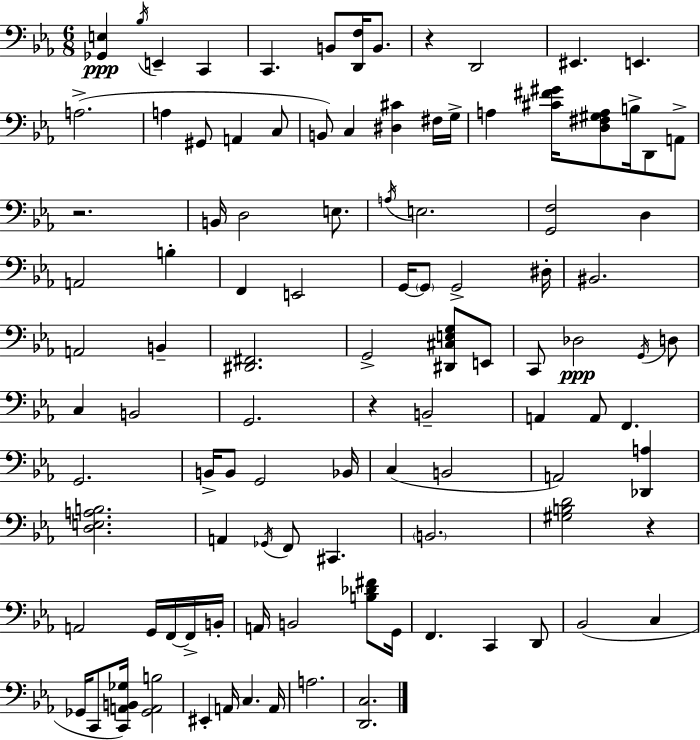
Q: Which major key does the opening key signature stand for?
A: Eb major